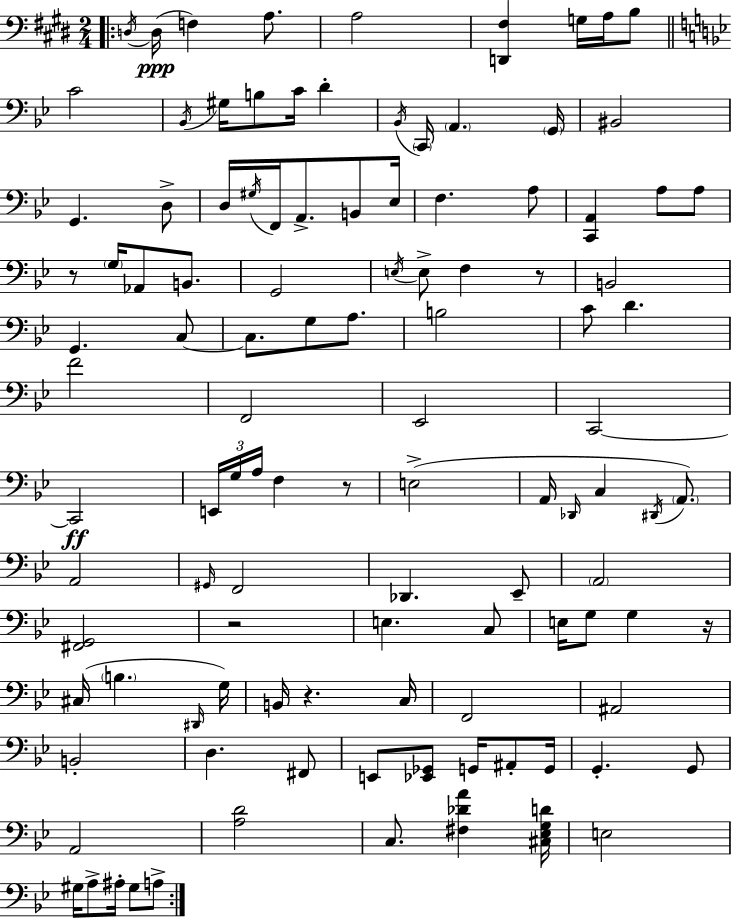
{D3/s} D3/s F3/q A3/e. A3/h [D2,F#3]/q G3/s A3/s B3/e C4/h {Bb2/s} G#3/s B3/e C4/s D4/q {Bb2/s} C2/s A2/q. G2/s B#2/h G2/q. D3/e D3/s {G#3/s} F2/s A2/e. B2/e Eb3/s F3/q. A3/e [C2,A2]/q A3/e A3/e R/e G3/s Ab2/e B2/e. G2/h {E3/s} E3/e F3/q R/e B2/h G2/q. C3/e C3/e. G3/e A3/e. B3/h C4/e D4/q. F4/h F2/h Eb2/h C2/h C2/h 3(E2/s G3/s A3/s) F3/q R/e E3/h A2/s {Db2/s} C3/q {D#2/s} A2/e. A2/h {G#2/s} F2/h Db2/q. Eb2/e A2/h [F#2,G2]/h R/h E3/q. C3/e E3/s G3/e G3/q R/s C#3/s B3/q. {D#2/s} G3/s B2/s R/q. C3/s F2/h A#2/h B2/h D3/q. F#2/e E2/e [Eb2,Gb2]/e G2/s A#2/e G2/s G2/q. G2/e A2/h [A3,D4]/h C3/e. [F#3,Db4,A4]/q [C#3,Eb3,G3,D4]/s E3/h G#3/s A3/e A#3/s G#3/e A3/e